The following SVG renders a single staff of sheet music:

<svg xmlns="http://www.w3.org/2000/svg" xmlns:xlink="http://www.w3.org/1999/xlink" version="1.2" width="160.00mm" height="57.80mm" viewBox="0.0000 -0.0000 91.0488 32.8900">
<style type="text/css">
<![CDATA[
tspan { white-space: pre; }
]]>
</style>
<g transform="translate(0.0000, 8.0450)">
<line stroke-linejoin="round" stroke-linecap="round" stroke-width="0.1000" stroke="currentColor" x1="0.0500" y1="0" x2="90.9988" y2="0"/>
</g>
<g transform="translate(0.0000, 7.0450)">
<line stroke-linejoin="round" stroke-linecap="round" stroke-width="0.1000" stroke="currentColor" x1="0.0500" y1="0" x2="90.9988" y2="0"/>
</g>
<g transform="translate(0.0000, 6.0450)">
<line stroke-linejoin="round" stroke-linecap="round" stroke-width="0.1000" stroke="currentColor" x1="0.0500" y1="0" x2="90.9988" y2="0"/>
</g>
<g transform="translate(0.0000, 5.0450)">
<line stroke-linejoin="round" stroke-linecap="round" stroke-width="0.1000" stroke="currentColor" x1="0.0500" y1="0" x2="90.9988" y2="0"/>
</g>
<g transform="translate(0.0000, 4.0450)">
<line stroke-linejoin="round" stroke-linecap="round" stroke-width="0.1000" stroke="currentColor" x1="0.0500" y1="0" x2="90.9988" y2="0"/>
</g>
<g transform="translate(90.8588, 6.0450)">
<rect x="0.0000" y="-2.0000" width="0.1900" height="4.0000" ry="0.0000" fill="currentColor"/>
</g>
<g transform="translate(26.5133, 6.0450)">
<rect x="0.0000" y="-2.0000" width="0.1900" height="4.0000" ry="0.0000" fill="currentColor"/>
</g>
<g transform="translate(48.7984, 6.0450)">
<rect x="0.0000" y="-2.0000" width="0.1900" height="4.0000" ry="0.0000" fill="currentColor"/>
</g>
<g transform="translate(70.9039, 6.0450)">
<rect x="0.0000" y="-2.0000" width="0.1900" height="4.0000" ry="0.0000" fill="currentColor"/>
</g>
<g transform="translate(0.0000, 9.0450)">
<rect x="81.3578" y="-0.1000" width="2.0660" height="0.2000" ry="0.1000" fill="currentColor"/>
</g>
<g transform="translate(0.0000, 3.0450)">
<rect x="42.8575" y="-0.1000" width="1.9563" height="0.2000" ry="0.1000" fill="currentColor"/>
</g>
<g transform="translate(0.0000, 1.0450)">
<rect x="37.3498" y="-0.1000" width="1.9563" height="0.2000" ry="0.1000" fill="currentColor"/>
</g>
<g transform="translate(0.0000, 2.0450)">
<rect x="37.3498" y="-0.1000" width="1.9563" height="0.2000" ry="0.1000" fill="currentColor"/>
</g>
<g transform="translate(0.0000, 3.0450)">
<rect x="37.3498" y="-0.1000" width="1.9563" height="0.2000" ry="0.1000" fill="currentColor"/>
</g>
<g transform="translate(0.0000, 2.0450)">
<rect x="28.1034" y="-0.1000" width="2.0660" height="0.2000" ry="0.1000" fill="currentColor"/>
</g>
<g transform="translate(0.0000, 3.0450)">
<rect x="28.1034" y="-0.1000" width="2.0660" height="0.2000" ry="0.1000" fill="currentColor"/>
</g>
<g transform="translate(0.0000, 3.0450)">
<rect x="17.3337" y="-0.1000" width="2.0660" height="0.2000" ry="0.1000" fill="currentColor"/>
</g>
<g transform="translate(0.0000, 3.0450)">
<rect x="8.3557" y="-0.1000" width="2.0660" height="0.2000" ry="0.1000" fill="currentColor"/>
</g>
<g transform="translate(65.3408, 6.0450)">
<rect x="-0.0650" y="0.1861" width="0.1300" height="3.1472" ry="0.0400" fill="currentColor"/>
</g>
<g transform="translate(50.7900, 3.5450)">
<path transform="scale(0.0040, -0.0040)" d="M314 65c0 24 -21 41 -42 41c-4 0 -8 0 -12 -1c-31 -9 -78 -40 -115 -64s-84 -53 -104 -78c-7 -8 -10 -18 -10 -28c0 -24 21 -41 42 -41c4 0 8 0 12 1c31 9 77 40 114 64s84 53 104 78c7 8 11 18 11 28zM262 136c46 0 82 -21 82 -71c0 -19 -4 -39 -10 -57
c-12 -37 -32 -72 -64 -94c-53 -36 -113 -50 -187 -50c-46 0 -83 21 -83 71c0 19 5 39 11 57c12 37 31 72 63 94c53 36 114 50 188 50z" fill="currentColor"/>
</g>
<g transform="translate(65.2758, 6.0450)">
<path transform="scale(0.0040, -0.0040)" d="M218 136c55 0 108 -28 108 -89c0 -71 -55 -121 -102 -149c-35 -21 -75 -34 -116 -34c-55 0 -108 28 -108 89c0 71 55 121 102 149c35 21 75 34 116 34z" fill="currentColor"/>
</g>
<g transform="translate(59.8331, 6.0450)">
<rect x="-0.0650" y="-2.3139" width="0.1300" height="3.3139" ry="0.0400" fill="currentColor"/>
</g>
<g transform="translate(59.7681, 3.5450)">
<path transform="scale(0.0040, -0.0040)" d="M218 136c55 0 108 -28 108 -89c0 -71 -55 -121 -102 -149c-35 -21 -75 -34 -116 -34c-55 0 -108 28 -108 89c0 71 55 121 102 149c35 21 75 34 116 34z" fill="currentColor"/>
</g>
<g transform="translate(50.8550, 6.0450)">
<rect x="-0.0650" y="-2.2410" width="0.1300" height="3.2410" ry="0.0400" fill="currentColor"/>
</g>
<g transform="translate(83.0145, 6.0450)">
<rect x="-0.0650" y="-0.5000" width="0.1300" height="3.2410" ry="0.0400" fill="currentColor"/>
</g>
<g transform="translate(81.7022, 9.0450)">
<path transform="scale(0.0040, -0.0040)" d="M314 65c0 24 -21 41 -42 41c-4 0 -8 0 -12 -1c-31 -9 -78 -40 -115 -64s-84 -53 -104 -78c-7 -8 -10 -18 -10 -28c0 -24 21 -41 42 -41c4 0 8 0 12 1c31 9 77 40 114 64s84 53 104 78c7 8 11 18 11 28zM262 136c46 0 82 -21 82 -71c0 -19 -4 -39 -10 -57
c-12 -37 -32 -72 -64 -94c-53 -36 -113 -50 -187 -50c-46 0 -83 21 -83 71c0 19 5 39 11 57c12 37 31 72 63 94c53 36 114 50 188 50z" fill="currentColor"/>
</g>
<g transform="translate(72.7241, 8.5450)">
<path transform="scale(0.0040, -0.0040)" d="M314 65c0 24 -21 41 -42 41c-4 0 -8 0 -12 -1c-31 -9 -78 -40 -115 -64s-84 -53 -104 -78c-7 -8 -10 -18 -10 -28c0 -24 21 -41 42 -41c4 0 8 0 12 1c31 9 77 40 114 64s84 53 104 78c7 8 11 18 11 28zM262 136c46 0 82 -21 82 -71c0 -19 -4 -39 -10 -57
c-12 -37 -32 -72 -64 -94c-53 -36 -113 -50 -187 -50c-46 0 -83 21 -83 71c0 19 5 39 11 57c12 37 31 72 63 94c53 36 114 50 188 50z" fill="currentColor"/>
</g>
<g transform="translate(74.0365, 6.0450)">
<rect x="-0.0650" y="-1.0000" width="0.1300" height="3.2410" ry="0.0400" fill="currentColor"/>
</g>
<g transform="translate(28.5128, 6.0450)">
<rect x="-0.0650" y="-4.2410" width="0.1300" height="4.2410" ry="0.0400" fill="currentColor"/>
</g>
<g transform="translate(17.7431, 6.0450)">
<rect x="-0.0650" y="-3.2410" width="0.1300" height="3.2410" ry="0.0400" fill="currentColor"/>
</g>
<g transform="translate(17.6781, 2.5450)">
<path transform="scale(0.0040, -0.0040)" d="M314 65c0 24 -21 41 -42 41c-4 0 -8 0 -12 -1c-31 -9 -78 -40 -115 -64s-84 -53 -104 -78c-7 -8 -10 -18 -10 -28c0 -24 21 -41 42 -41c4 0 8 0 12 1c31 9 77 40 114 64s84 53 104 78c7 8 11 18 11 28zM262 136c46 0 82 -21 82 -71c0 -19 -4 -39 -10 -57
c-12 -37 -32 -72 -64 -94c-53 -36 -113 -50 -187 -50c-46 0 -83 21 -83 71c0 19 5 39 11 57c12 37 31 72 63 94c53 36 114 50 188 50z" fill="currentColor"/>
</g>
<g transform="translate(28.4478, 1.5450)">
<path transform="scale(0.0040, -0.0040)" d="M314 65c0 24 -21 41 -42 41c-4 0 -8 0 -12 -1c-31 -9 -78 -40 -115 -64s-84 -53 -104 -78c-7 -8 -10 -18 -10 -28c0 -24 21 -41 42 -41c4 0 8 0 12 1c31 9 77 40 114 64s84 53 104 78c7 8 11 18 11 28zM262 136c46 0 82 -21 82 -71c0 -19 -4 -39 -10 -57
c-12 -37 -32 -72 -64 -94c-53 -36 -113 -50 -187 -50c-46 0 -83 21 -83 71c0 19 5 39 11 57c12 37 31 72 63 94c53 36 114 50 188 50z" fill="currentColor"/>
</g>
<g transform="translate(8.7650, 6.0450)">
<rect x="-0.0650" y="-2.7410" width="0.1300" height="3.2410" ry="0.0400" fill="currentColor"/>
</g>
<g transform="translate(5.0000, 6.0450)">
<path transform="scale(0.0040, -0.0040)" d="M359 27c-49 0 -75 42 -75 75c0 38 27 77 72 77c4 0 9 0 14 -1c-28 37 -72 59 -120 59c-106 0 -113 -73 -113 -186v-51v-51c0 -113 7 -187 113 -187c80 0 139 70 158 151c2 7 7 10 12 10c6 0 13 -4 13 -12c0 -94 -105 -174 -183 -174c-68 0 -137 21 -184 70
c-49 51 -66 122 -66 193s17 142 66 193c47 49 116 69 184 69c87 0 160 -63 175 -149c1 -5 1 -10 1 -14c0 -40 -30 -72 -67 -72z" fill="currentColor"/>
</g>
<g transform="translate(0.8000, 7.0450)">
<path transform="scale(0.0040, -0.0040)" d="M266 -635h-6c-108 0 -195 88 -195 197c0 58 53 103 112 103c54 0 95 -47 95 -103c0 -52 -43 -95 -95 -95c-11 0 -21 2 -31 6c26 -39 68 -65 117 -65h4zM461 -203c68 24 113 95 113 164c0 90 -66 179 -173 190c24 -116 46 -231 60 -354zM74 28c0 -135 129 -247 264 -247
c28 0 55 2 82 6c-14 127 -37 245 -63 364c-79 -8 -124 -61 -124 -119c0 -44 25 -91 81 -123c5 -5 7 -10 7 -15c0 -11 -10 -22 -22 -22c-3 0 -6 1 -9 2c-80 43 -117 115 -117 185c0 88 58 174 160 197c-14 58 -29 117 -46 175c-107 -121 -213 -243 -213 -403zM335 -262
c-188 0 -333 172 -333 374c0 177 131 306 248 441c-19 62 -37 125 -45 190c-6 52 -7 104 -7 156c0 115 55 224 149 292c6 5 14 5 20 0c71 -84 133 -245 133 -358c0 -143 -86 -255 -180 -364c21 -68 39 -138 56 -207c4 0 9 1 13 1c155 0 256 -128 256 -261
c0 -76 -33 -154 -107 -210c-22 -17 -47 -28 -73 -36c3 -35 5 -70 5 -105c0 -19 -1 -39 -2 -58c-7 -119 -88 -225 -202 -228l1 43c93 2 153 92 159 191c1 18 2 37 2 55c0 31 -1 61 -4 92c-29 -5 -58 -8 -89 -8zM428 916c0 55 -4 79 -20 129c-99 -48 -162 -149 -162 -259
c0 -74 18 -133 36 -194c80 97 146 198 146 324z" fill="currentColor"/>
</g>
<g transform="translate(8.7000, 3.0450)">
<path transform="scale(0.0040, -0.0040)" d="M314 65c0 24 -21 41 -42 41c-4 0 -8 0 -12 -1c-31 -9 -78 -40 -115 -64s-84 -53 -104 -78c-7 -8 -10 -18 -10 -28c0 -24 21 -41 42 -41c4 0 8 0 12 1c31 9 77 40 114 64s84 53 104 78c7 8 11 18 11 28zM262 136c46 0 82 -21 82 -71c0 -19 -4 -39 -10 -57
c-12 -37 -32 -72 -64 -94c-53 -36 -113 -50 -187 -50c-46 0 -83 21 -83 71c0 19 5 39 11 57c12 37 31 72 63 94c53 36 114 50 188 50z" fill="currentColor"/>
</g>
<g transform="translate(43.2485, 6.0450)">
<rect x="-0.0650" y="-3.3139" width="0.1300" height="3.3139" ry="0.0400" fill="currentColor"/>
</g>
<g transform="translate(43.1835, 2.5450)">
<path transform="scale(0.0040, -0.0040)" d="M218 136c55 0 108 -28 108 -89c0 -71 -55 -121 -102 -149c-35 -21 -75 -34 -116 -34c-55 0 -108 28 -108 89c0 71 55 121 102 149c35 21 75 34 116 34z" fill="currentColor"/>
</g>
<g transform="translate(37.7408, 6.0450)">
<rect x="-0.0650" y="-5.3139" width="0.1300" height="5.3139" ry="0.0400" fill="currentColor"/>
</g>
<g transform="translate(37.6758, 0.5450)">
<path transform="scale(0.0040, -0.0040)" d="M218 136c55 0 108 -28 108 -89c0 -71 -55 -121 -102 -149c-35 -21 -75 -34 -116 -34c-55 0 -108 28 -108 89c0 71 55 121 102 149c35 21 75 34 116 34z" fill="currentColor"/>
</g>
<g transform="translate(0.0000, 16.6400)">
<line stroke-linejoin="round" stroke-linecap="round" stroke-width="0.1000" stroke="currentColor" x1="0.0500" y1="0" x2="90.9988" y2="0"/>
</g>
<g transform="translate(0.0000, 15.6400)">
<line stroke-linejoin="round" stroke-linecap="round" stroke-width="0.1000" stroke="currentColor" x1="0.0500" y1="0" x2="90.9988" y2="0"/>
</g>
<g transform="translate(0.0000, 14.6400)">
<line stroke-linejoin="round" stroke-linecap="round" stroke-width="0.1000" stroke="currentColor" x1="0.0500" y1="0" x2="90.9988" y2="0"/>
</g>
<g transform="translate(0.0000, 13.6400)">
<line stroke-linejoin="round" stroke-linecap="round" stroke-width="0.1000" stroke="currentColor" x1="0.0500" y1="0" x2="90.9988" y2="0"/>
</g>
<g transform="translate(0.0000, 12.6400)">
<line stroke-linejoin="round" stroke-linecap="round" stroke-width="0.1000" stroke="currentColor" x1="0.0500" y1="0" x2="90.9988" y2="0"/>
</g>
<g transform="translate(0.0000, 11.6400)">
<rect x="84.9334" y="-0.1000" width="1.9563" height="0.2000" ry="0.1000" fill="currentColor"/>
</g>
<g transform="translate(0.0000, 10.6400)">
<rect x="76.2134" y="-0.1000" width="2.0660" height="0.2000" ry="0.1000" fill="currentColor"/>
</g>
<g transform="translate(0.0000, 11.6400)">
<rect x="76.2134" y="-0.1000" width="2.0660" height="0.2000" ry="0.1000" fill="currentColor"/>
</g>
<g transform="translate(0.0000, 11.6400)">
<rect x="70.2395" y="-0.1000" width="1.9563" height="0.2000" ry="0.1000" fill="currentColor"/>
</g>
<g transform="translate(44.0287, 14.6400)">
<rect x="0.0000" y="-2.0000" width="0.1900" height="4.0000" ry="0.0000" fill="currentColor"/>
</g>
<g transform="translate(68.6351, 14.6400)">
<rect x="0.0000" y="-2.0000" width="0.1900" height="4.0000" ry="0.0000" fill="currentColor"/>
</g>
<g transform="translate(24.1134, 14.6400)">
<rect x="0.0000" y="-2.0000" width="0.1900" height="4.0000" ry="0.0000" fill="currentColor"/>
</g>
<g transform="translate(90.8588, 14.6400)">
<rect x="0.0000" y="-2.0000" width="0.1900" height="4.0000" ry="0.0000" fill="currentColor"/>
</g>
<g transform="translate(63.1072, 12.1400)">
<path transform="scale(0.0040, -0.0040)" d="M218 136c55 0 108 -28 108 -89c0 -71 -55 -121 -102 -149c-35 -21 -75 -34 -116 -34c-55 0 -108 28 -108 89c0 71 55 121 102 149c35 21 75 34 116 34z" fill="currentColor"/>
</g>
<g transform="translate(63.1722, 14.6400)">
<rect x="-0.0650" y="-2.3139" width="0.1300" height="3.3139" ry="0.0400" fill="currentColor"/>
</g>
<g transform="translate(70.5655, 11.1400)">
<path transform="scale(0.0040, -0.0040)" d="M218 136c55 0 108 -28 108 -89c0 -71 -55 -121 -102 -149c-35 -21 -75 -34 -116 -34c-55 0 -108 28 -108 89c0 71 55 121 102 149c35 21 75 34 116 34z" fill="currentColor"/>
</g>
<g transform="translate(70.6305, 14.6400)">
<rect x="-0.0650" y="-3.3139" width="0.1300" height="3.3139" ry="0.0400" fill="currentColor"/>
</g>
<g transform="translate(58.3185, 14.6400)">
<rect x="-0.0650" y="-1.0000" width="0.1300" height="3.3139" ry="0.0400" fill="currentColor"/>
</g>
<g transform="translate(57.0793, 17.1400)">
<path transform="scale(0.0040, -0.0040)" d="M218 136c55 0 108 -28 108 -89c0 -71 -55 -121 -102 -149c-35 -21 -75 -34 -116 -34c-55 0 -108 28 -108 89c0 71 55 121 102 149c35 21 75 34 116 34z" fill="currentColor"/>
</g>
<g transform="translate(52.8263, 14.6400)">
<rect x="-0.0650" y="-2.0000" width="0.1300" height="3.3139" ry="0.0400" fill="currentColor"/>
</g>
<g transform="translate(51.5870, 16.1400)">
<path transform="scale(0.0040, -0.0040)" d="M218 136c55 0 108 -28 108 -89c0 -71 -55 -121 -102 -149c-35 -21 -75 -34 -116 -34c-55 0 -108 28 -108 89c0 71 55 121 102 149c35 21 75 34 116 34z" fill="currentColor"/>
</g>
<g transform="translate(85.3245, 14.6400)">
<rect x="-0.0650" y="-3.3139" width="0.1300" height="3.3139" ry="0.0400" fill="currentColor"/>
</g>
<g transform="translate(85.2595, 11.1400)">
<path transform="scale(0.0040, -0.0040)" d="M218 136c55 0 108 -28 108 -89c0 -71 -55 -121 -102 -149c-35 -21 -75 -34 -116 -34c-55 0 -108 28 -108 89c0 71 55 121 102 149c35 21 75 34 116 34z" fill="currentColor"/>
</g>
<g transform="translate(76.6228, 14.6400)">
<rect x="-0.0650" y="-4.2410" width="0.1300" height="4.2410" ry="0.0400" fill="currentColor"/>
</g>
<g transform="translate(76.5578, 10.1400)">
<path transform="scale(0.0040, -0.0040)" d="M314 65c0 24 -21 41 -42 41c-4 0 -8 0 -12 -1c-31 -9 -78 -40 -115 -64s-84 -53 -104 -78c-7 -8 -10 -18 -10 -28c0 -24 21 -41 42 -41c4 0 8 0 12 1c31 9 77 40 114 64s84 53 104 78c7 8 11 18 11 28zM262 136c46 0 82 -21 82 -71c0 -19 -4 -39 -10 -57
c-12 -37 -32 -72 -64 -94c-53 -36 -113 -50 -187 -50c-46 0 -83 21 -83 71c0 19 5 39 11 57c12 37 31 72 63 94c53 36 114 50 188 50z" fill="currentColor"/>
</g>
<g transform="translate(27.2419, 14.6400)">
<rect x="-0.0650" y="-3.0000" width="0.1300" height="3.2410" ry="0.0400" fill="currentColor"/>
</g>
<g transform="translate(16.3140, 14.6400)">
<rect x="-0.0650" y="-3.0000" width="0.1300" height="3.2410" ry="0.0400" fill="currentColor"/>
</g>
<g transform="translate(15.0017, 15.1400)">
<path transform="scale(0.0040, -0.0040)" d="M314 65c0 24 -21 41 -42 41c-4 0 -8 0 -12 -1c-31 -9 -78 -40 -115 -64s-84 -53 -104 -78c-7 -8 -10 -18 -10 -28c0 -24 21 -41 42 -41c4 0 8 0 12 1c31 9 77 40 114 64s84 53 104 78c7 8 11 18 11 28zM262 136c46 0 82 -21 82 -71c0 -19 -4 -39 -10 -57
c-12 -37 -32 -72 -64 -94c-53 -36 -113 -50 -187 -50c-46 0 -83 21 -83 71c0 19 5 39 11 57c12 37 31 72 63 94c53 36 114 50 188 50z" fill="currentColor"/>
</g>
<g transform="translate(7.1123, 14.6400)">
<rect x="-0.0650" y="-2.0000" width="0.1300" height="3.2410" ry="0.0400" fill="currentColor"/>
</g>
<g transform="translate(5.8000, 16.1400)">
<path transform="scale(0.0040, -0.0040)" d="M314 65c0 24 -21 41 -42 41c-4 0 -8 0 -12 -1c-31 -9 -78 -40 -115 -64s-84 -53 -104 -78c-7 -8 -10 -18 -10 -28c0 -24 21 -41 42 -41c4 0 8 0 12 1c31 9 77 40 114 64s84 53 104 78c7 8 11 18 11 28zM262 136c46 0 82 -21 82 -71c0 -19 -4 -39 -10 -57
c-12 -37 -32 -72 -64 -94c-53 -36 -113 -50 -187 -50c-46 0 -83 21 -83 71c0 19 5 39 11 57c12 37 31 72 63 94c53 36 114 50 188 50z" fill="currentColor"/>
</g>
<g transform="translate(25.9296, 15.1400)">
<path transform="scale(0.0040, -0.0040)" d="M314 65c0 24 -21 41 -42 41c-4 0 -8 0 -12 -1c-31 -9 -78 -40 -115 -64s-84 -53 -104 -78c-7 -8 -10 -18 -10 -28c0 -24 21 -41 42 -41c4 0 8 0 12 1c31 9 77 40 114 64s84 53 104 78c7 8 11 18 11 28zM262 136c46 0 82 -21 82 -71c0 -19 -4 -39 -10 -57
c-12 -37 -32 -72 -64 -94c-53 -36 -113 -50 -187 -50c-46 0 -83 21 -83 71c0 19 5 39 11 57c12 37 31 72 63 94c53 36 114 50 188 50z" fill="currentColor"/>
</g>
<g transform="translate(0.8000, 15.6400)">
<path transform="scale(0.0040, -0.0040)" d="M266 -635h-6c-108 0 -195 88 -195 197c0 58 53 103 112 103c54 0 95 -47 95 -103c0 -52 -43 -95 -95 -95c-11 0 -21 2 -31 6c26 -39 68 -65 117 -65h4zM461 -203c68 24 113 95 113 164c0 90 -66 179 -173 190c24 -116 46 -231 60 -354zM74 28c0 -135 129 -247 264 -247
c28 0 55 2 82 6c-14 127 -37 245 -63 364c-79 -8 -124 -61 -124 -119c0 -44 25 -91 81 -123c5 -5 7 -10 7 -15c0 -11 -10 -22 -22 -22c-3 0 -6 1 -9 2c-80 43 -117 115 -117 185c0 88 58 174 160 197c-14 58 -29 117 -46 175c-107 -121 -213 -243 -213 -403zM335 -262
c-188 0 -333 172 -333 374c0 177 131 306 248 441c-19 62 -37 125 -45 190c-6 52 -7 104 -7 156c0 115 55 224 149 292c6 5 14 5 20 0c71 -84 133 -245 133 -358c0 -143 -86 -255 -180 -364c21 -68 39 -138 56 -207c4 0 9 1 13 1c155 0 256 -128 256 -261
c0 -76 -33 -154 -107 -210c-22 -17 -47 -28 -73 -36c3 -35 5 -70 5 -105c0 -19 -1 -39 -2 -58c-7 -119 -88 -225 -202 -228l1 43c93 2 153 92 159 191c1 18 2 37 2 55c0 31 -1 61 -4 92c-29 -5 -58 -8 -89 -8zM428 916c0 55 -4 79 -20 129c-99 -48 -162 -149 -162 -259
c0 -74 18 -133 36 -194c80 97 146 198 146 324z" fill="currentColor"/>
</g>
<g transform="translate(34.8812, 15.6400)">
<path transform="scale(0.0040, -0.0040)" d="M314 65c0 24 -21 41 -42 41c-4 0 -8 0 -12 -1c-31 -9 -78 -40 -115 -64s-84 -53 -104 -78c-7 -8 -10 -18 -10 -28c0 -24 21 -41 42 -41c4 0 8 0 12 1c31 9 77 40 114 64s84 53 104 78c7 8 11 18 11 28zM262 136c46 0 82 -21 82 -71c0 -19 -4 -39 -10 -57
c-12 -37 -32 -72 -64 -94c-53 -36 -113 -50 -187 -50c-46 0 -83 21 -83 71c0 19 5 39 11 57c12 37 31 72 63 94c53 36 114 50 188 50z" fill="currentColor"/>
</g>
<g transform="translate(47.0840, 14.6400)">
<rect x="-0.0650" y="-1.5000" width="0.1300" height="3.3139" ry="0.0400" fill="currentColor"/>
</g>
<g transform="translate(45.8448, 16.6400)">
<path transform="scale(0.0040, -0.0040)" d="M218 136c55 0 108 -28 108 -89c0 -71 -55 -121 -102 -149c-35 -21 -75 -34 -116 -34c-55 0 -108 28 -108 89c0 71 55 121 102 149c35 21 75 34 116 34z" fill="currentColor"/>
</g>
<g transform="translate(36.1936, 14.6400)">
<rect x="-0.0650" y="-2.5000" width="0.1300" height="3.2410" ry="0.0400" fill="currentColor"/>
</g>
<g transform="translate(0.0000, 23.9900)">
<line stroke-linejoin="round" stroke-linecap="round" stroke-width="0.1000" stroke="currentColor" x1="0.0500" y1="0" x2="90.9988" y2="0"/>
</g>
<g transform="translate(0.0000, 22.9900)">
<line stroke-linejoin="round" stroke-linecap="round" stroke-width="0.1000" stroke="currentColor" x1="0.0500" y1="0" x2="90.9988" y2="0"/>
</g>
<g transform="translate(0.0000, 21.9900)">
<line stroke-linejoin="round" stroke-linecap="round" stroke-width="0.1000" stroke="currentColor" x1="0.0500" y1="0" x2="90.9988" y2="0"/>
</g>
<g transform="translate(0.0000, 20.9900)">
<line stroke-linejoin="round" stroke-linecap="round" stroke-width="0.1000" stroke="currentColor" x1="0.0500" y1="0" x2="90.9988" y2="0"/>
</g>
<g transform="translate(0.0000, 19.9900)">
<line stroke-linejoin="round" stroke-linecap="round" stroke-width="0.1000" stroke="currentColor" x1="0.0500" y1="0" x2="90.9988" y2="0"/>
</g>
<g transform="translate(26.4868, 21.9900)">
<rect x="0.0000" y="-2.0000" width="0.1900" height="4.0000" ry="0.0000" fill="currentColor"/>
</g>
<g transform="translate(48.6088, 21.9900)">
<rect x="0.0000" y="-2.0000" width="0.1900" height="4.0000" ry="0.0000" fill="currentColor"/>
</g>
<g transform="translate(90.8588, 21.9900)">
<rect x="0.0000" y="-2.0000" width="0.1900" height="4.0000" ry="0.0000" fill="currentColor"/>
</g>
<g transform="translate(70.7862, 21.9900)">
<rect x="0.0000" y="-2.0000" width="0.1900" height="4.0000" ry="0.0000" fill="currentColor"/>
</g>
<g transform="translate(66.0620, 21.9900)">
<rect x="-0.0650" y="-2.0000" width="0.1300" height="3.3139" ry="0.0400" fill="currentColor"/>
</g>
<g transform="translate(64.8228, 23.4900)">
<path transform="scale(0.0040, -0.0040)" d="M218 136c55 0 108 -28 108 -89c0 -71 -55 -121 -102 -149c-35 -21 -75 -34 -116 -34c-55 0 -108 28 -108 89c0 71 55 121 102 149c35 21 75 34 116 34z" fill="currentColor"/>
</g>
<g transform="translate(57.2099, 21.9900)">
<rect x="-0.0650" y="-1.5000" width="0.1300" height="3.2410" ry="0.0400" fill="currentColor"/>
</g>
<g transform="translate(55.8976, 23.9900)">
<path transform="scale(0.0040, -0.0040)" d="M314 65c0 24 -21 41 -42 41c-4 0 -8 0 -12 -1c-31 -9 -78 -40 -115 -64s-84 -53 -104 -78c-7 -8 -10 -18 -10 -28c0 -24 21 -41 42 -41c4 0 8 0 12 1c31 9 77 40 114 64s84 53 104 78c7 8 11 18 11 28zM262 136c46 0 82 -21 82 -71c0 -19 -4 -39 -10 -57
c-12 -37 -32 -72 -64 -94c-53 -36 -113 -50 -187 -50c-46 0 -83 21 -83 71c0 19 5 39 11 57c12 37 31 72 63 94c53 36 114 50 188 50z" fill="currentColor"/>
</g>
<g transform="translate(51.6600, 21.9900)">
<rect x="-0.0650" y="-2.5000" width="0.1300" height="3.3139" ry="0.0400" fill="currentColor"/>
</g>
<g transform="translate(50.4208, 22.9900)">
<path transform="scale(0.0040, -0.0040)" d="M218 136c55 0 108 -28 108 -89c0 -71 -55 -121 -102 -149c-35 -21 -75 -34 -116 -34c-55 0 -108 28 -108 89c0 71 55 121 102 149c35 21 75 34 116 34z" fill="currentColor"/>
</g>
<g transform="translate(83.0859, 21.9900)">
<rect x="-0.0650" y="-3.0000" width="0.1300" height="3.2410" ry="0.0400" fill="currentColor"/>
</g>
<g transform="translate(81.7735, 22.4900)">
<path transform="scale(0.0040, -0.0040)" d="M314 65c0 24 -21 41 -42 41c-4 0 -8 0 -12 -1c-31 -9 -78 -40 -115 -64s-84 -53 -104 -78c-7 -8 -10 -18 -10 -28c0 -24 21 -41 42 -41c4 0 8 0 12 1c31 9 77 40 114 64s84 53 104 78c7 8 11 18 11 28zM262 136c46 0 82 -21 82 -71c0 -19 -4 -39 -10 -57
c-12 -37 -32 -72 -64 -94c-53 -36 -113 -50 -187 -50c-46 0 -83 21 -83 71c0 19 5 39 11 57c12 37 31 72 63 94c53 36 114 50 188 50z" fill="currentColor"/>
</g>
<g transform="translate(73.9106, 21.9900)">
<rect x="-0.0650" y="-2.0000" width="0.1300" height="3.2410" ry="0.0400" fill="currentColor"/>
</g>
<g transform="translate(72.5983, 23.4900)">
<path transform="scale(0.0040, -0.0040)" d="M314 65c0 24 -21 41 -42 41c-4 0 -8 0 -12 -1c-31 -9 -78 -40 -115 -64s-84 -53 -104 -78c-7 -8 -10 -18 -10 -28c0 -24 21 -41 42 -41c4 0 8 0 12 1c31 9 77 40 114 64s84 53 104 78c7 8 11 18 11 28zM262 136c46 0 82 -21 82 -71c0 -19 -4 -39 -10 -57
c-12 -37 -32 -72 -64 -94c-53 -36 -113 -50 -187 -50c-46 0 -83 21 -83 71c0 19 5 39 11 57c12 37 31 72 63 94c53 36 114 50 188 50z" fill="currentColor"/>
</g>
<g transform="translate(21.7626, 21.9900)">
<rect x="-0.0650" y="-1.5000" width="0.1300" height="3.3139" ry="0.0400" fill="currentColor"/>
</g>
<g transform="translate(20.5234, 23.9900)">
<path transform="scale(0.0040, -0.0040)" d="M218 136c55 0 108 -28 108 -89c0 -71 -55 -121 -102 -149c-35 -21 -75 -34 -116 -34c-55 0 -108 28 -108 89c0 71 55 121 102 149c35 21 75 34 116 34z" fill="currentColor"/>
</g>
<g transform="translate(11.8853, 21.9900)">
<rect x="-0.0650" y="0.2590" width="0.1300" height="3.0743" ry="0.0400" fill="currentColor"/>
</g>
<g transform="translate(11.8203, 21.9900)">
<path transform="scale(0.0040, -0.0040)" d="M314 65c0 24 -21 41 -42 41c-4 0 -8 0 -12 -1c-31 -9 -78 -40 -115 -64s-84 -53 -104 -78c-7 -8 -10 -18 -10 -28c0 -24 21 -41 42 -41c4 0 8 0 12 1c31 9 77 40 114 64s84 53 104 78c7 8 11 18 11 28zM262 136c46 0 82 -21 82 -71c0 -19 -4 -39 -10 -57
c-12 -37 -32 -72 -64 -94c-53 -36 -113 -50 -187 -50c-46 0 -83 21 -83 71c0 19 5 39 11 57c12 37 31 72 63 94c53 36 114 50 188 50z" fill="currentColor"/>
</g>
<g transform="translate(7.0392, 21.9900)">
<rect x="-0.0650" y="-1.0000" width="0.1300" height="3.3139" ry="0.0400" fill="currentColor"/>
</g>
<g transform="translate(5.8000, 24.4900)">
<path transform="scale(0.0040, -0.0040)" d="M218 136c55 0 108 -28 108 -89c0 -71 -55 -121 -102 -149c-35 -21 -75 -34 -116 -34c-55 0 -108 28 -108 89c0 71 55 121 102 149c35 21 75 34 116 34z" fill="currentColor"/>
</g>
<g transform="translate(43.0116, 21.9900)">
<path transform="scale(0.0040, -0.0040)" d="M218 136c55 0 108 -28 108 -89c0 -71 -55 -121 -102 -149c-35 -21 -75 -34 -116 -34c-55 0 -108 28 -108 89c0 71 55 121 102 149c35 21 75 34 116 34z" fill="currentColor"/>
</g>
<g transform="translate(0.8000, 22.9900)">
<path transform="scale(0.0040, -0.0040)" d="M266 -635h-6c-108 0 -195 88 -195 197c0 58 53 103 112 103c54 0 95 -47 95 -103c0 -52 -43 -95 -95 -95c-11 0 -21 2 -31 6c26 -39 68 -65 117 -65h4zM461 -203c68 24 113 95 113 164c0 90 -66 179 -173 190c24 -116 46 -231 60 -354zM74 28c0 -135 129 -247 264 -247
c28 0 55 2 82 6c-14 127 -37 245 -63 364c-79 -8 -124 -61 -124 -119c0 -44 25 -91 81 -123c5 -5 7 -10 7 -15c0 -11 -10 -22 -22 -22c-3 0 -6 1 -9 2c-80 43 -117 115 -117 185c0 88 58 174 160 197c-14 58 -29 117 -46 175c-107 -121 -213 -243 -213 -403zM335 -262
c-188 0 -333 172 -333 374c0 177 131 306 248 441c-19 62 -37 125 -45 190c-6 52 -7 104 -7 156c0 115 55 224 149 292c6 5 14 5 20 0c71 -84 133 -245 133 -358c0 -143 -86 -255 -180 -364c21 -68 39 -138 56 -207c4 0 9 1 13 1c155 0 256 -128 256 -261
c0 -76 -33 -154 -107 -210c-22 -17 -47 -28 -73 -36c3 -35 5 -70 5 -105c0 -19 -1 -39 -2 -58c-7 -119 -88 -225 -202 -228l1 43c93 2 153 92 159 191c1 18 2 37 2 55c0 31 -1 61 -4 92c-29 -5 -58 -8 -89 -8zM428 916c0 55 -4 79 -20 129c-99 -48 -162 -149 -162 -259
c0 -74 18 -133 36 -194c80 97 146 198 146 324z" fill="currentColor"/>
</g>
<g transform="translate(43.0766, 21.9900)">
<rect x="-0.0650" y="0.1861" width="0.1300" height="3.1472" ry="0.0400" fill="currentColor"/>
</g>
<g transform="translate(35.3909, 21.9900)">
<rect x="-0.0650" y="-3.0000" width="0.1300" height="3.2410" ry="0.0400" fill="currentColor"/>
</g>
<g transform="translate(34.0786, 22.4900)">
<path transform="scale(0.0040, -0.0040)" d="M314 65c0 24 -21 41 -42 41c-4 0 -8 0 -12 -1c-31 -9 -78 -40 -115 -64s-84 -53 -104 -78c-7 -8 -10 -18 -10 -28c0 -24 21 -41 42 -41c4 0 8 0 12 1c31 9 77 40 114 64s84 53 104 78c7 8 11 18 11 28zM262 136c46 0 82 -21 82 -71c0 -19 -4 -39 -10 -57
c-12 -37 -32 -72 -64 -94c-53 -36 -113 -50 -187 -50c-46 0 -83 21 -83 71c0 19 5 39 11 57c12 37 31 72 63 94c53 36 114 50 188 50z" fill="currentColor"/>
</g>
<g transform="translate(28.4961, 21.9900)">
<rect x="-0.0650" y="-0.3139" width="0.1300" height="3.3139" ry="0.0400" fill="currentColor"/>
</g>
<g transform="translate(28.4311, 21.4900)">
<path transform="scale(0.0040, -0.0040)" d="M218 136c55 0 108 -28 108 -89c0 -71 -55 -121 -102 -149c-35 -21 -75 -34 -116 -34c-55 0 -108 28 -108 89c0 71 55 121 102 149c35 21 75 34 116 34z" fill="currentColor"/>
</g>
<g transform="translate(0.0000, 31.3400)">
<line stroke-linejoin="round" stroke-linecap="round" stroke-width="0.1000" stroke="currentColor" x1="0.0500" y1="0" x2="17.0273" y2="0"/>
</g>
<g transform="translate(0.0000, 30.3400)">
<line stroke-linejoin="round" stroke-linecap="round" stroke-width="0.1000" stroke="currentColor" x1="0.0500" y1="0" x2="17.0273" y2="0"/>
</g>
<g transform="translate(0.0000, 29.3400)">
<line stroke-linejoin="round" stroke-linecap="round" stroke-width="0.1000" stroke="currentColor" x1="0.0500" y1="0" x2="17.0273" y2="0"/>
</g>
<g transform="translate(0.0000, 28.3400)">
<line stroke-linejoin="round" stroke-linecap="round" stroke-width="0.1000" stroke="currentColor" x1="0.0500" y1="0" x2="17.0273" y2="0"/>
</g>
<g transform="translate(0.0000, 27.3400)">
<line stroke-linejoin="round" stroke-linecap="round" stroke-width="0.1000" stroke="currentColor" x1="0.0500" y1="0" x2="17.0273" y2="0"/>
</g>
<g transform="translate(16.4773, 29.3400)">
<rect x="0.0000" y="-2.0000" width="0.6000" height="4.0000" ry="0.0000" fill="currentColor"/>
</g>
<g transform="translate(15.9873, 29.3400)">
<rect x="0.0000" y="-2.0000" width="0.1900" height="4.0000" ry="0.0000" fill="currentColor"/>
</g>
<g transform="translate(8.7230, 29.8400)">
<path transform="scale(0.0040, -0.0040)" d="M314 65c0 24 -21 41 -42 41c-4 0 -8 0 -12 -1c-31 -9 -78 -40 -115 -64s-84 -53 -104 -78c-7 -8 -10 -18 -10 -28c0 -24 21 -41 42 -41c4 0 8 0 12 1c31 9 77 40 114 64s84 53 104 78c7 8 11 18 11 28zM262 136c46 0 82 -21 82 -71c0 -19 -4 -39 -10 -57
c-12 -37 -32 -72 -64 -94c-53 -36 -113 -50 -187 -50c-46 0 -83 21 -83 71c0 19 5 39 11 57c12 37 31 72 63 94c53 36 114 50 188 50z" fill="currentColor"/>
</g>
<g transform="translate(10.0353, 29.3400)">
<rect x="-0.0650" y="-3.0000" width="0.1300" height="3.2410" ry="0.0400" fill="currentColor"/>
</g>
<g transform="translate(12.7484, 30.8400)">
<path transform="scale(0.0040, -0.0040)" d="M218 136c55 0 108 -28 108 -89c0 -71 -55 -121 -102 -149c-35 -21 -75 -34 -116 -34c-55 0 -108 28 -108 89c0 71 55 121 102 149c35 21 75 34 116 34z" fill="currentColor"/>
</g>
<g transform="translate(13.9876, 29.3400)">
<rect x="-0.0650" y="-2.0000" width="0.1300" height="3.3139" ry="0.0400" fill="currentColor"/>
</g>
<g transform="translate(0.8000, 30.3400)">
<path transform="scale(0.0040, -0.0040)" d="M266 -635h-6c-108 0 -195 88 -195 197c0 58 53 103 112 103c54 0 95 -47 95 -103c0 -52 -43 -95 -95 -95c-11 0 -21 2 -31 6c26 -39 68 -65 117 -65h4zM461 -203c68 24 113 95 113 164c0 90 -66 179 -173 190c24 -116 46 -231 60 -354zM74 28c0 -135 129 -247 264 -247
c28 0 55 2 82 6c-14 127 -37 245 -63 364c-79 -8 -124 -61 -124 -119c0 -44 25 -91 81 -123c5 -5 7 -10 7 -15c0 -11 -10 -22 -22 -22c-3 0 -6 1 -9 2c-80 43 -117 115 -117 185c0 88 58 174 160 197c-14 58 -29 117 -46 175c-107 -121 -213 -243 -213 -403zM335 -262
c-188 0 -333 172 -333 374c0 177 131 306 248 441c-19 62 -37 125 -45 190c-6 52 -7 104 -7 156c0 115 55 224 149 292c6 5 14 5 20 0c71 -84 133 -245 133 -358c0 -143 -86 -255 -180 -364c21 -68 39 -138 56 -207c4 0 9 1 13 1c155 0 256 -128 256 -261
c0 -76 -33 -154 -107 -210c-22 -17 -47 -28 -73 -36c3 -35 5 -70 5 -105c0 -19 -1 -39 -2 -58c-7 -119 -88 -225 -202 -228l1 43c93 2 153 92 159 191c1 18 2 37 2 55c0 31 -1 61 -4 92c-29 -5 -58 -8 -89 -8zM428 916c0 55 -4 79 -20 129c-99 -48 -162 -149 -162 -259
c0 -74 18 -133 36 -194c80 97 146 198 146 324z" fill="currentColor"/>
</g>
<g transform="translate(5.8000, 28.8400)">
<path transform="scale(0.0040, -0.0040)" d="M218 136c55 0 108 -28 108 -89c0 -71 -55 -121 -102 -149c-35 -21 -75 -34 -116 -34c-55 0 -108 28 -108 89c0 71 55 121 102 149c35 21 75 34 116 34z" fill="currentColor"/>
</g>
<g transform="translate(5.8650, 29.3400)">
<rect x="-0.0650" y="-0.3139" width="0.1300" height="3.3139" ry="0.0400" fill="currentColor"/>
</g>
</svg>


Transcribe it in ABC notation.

X:1
T:
M:C
L:1/8
K:C
a4 b4 | d'4 f'2 b2 | g4 g2 B2 | D4 C4 |
F4 A4 | A4 G4 | E2 F2 D2 g2 | b2 d'4 b2 |
D2 B4 E2 | c2 A4 B2 | G2 E4 F2 | F4 A4 |
c2 A4 F2 |]